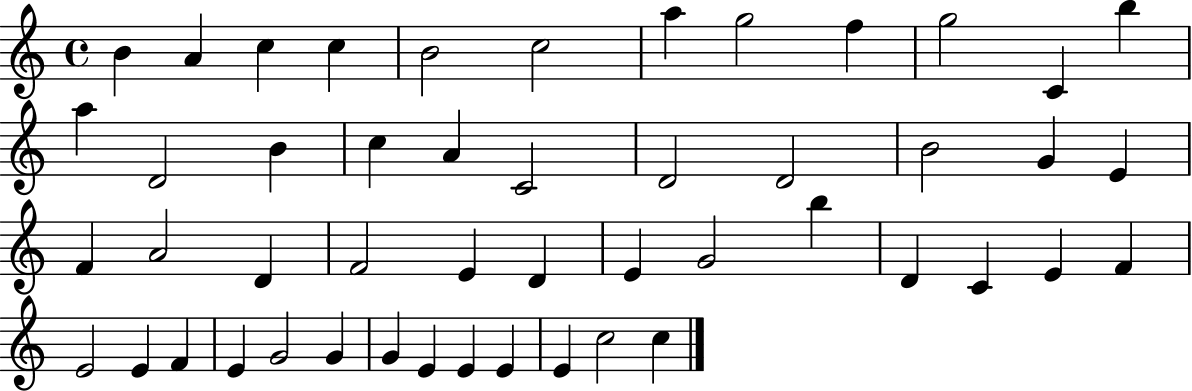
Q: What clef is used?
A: treble